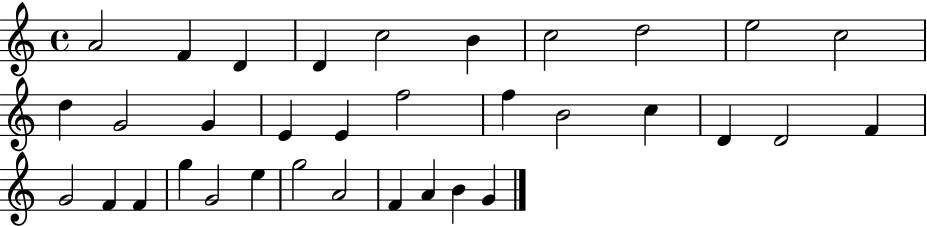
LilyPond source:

{
  \clef treble
  \time 4/4
  \defaultTimeSignature
  \key c \major
  a'2 f'4 d'4 | d'4 c''2 b'4 | c''2 d''2 | e''2 c''2 | \break d''4 g'2 g'4 | e'4 e'4 f''2 | f''4 b'2 c''4 | d'4 d'2 f'4 | \break g'2 f'4 f'4 | g''4 g'2 e''4 | g''2 a'2 | f'4 a'4 b'4 g'4 | \break \bar "|."
}